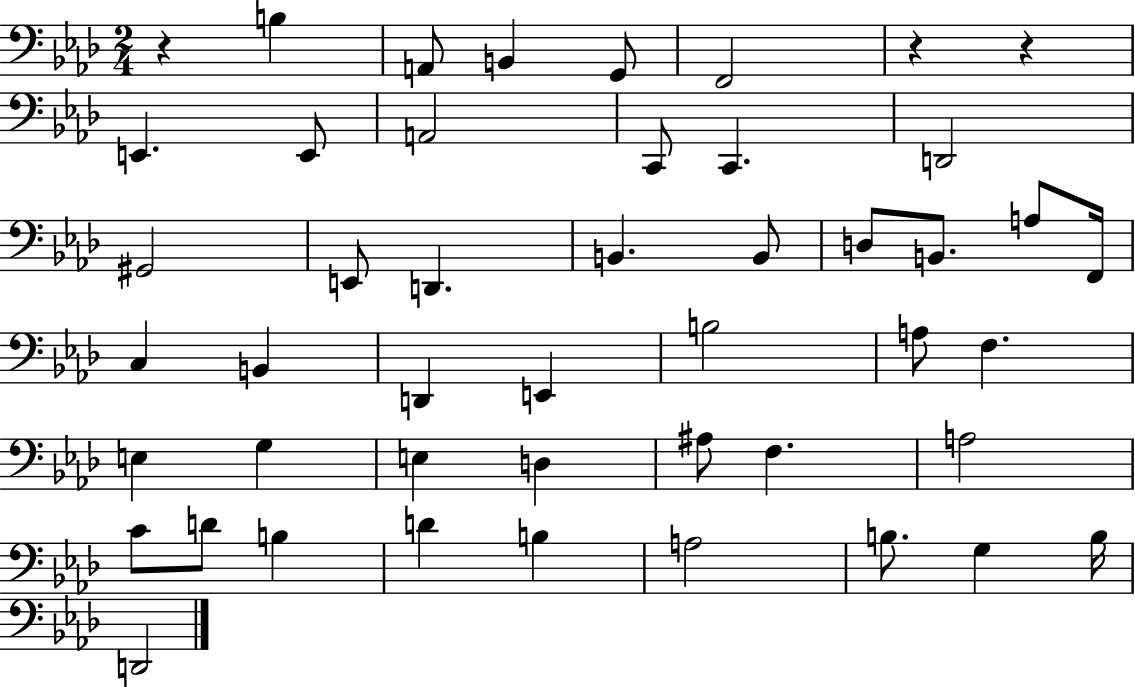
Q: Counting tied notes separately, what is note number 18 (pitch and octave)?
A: B2